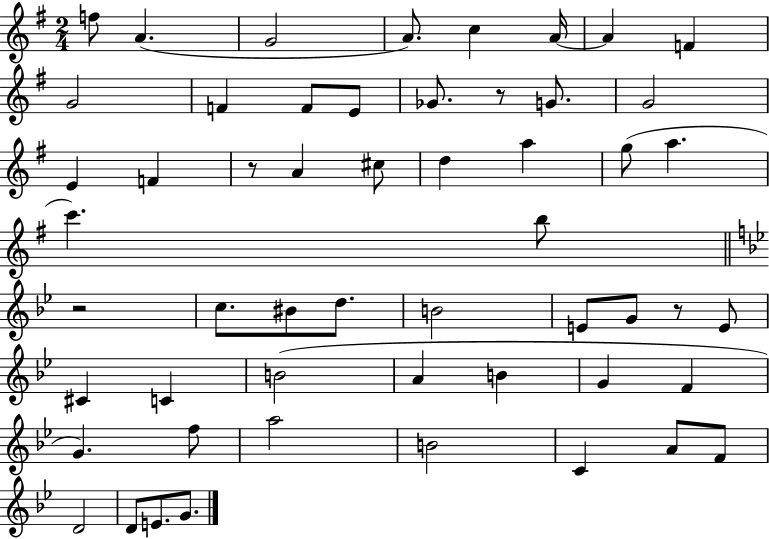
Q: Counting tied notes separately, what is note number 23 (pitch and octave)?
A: A5